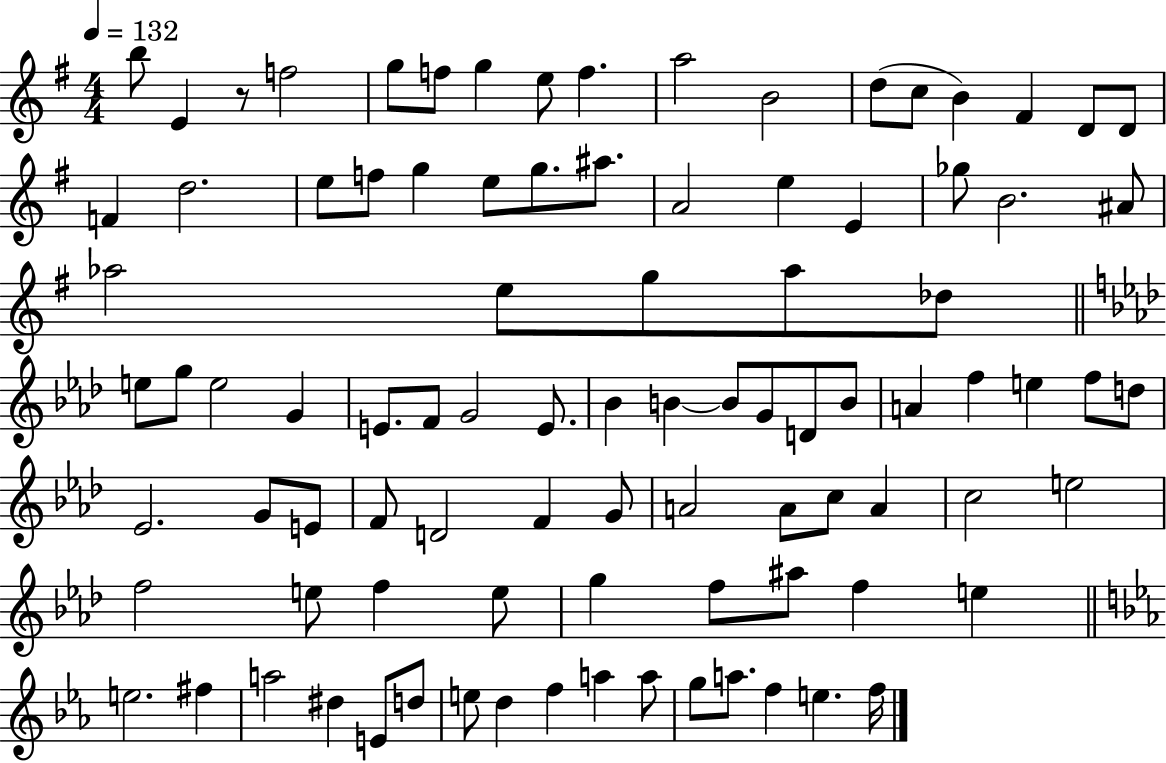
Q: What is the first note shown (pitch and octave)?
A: B5